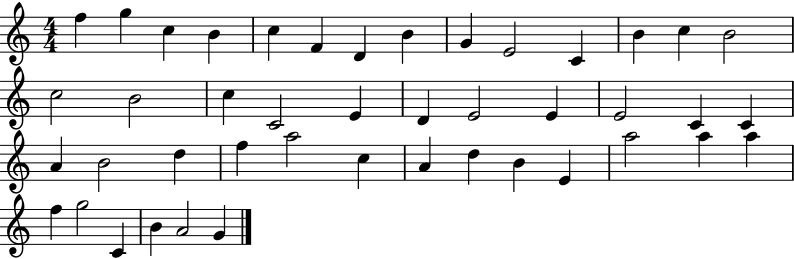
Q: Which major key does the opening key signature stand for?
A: C major